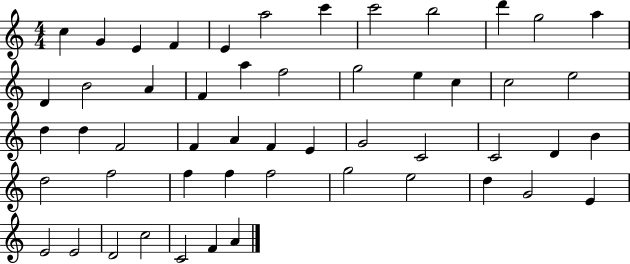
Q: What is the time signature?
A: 4/4